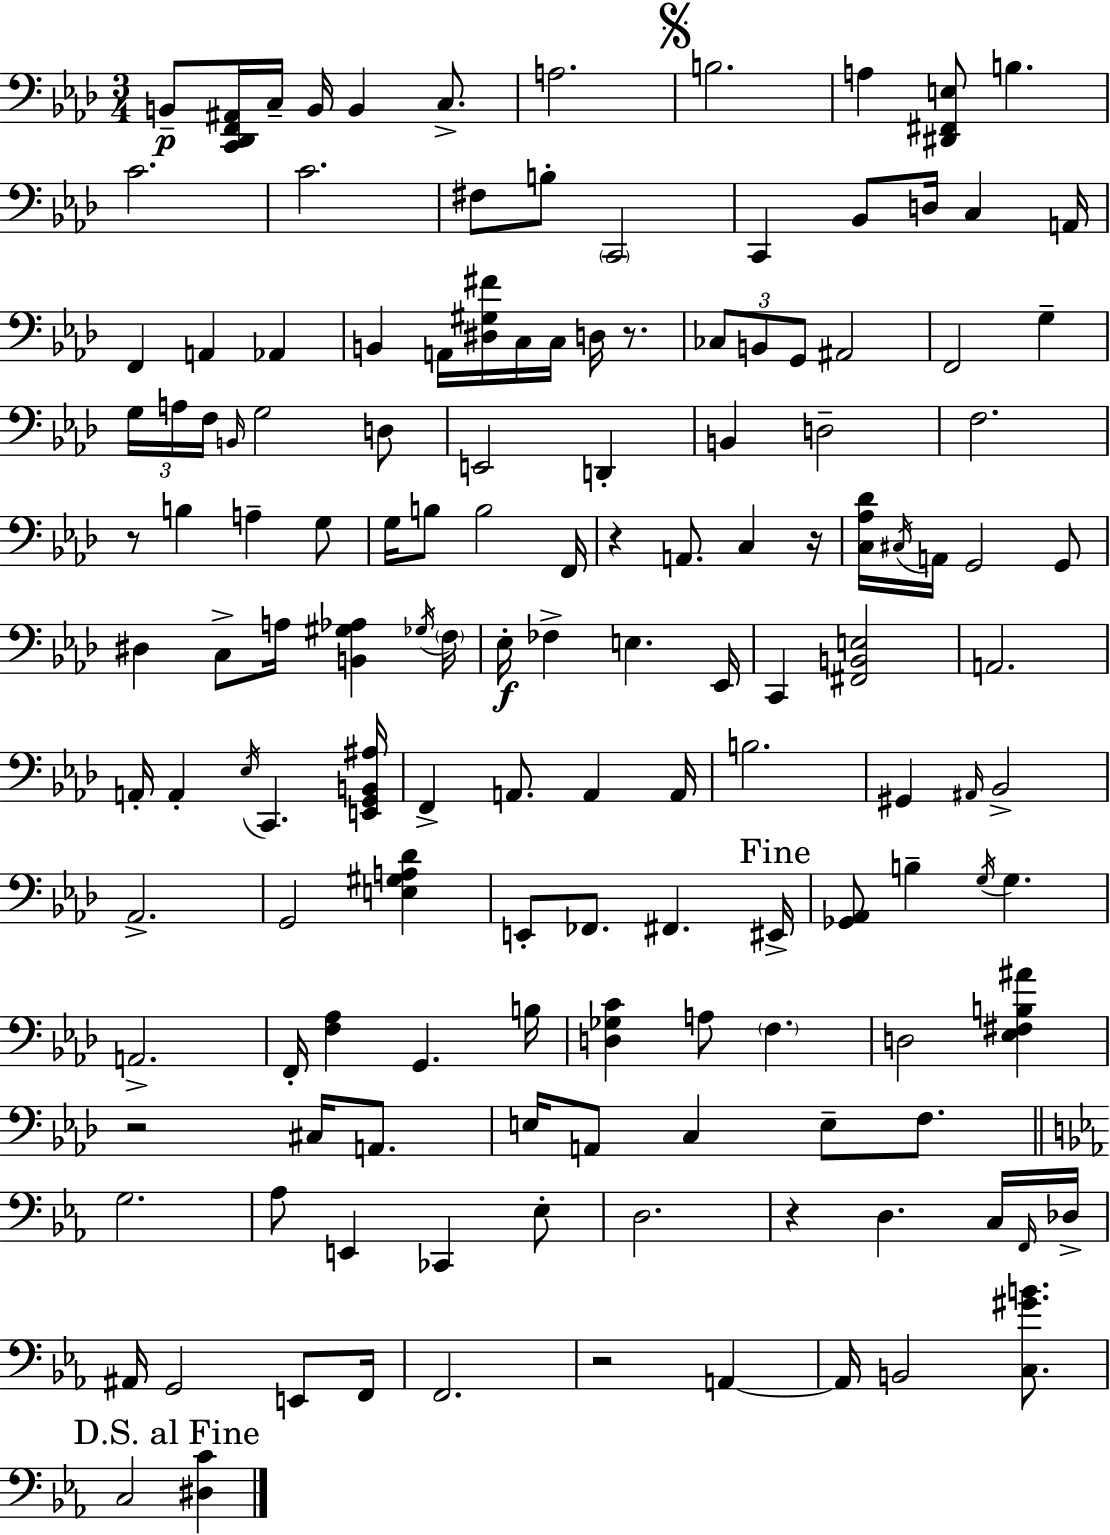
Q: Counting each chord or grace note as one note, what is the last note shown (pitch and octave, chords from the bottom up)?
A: [D#3,C4]